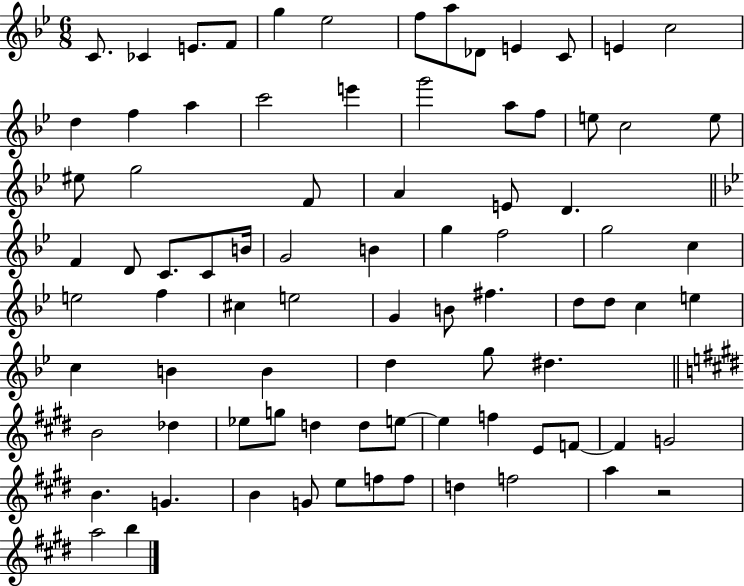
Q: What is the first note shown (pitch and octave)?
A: C4